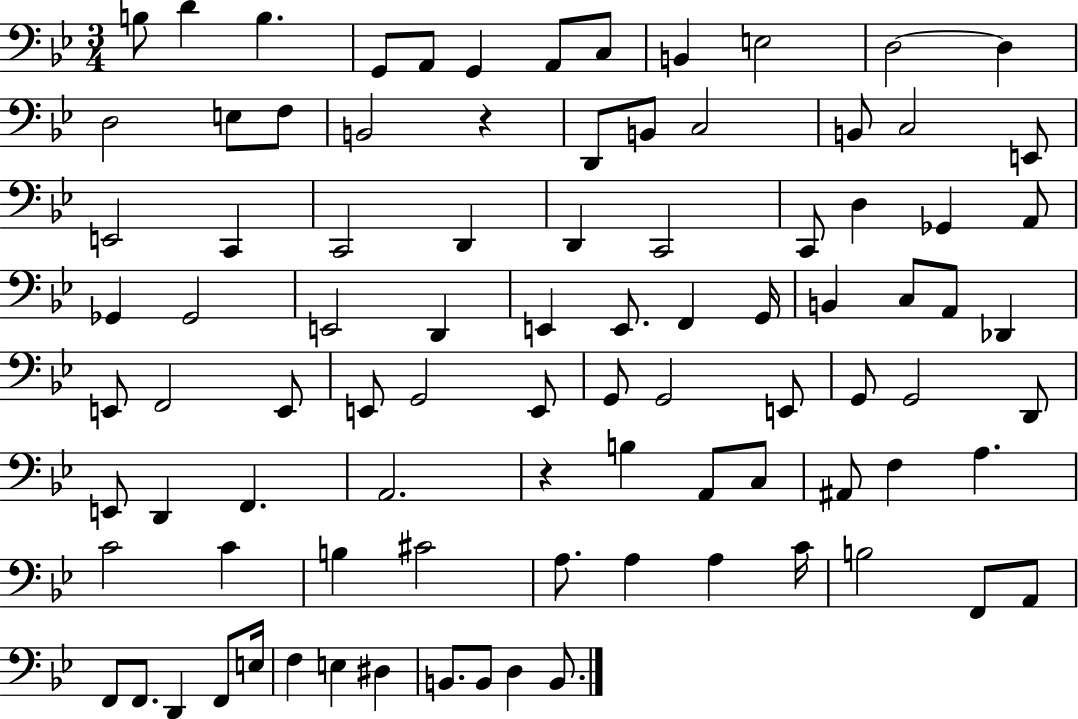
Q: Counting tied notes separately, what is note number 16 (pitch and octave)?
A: B2